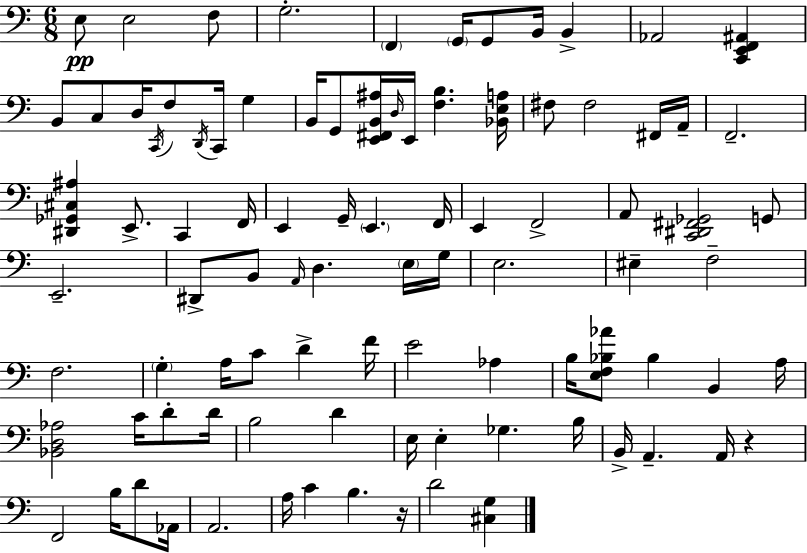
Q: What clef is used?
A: bass